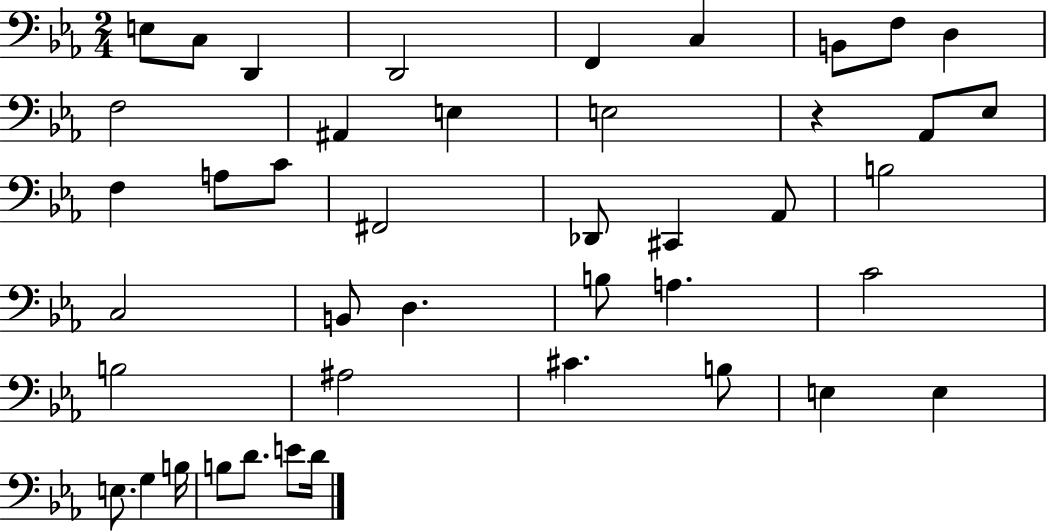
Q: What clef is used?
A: bass